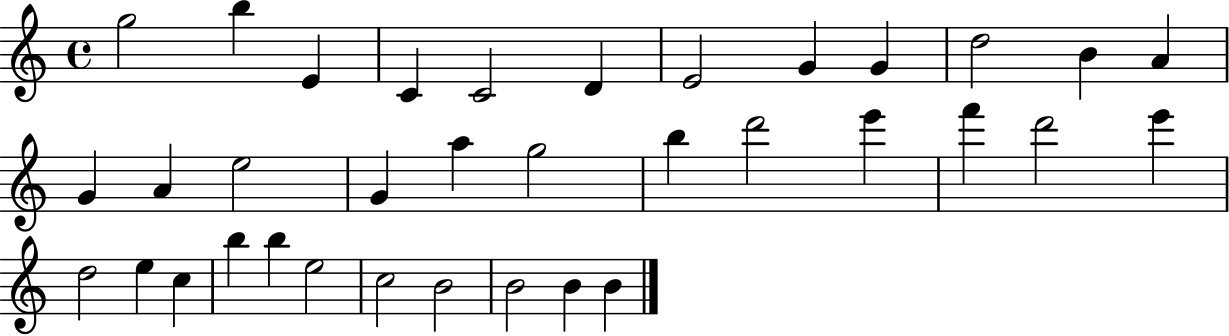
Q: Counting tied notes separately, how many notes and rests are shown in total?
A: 35